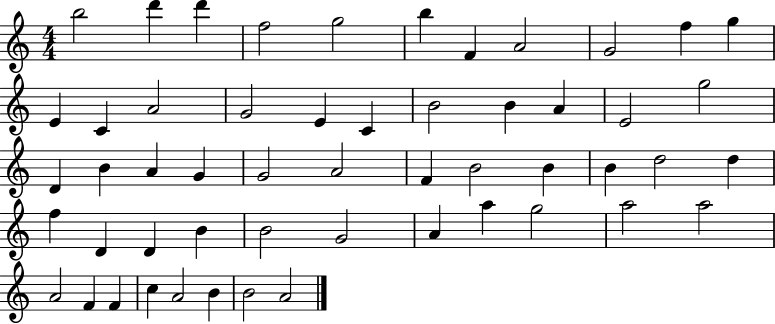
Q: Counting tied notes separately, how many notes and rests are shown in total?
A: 53